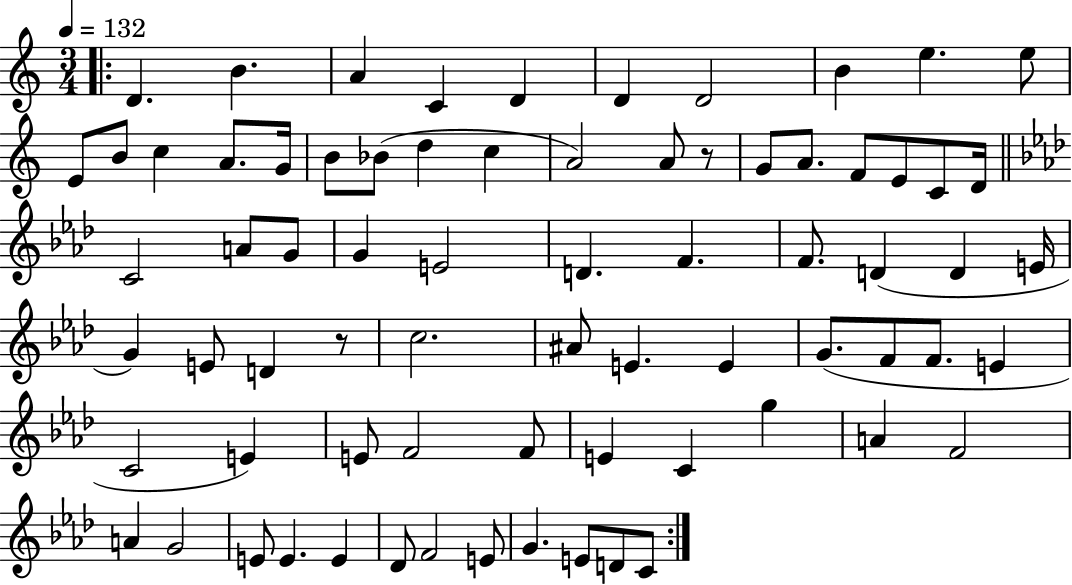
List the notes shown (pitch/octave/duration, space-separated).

D4/q. B4/q. A4/q C4/q D4/q D4/q D4/h B4/q E5/q. E5/e E4/e B4/e C5/q A4/e. G4/s B4/e Bb4/e D5/q C5/q A4/h A4/e R/e G4/e A4/e. F4/e E4/e C4/e D4/s C4/h A4/e G4/e G4/q E4/h D4/q. F4/q. F4/e. D4/q D4/q E4/s G4/q E4/e D4/q R/e C5/h. A#4/e E4/q. E4/q G4/e. F4/e F4/e. E4/q C4/h E4/q E4/e F4/h F4/e E4/q C4/q G5/q A4/q F4/h A4/q G4/h E4/e E4/q. E4/q Db4/e F4/h E4/e G4/q. E4/e D4/e C4/e